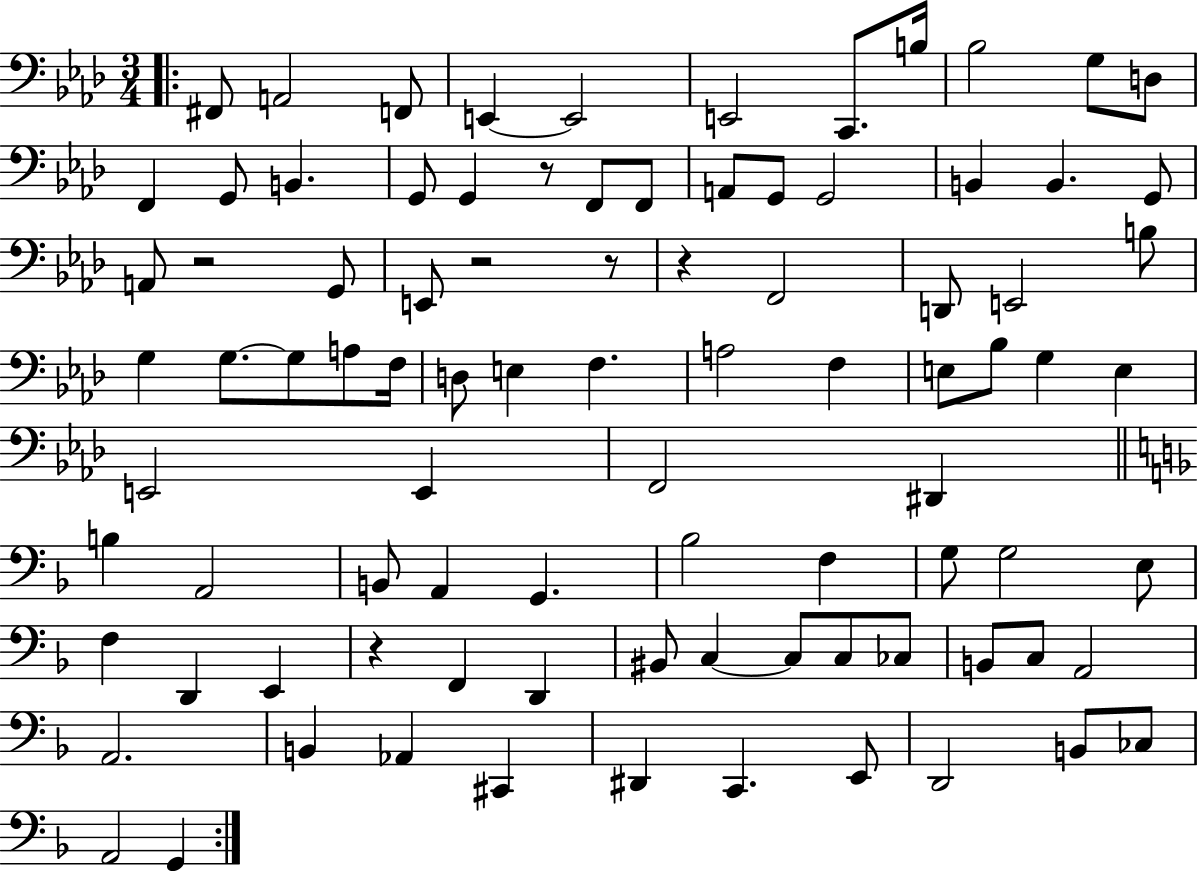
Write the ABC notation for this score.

X:1
T:
M:3/4
L:1/8
K:Ab clef=bass
|: ^F,, =A,,4 =F,, | =E,,2- =E,,4 | =E,,4 C,,3/2 =B,/2 | B,4 G, =D, |
F,,2 G,, =B,,3 | G,, G,,2 z F,, F,, | =A,, G,, G,,4 | =B,,2 =B,,3 G,, |
=A,, z4 G,, | =E,, z4 z | z2 F,,4 | =D,, =E,,4 =B, |
G,2 G,3/2- G, =A, F,/2 | =D, =E,2 F,3 | =A,4 F,2 | =E, B, G,2 =E,2 |
=E,,4 =E,,2 | F,,4 ^D,,2 ||
K:F clef=bass
=B,2 A,,4 | =B,, A,,2 G,,3 | B,4 F,2 | G, G,4 E, |
F,2 D,,2 E,,2 | z2 F,,2 D,,2 | ^B,, C,2- C, C, _C, | =B,, C, A,,4 |
A,,6 | =B,,2 _A,,2 ^C,,2 | ^D,,2 C,,3 E,, | D,,4 =B,, _C, |
A,,4 G,,2 :|